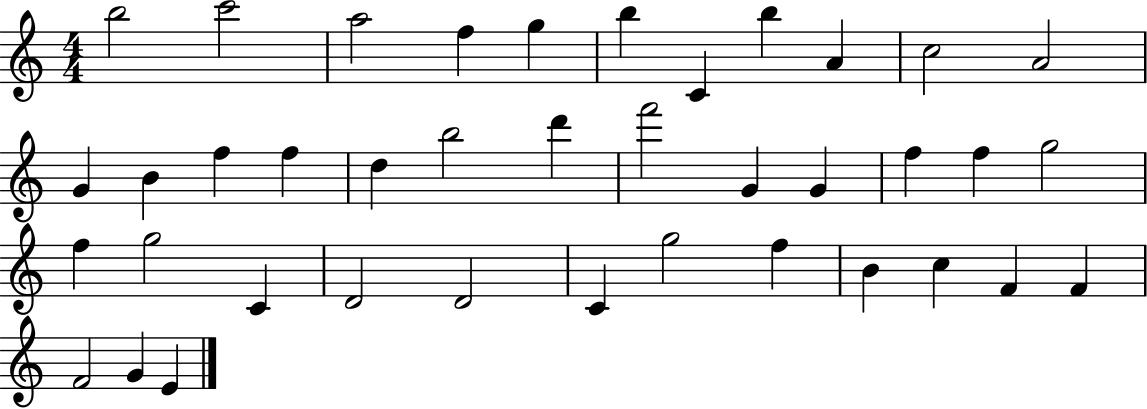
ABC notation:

X:1
T:
M:4/4
L:1/8
K:C
b4 c'4 | a4 f2 g2 | b2 C2 b2 A2 | c4 A4 |
G2 B2 f2 f2 | d2 b4 d'2 | f'4 G2 G2 | f2 f2 g4 |
f2 g4 C2 | D4 D4 | C2 g4 f2 | B2 c2 F2 F2 |
F4 G2 E2 |]